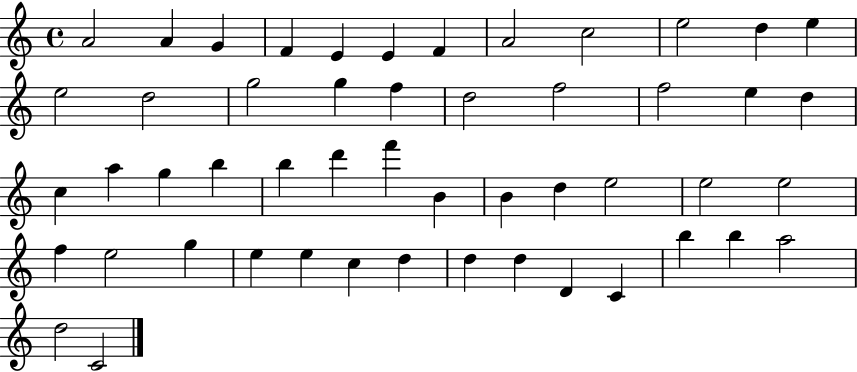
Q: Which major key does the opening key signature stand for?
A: C major